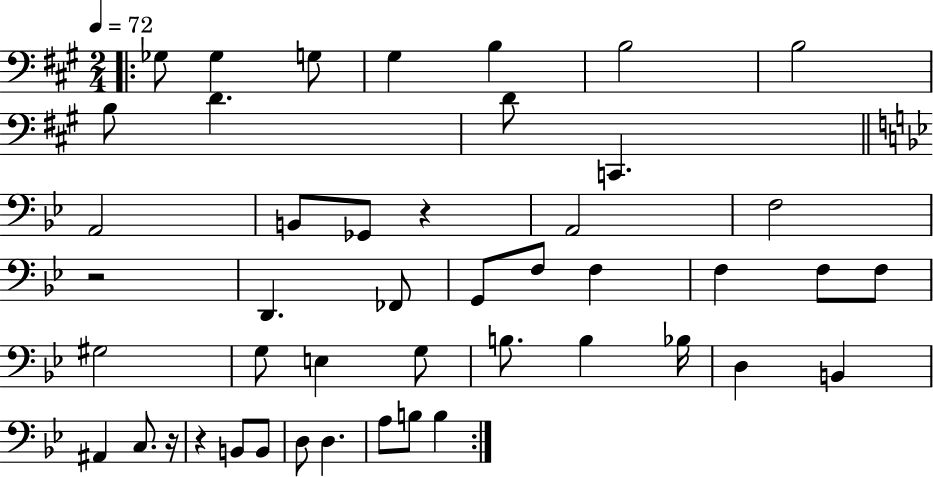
X:1
T:
M:2/4
L:1/8
Q:1/4=72
K:A clef=bass
|: _G, _G,2 =G, | G,2 B,2 | B,4 | B,4 |
B, D3 | D =C,,3 ||
K:Bb clef=bass
A,,4 | =B,, _G,, z2 | A,,4 | F,4 |
z4 | D,,3 _F,, | G,, F, F,2 | F,2 F, F, |
^G,4 | G, =E,2 G, | =B,3/2 =B,2 _B,/2 | D,2 =B,,2 |
^A,,2 C,3/2 z/2 | z2 =B,, =B,, | D, D,3 | A, =B, =B,2 :|